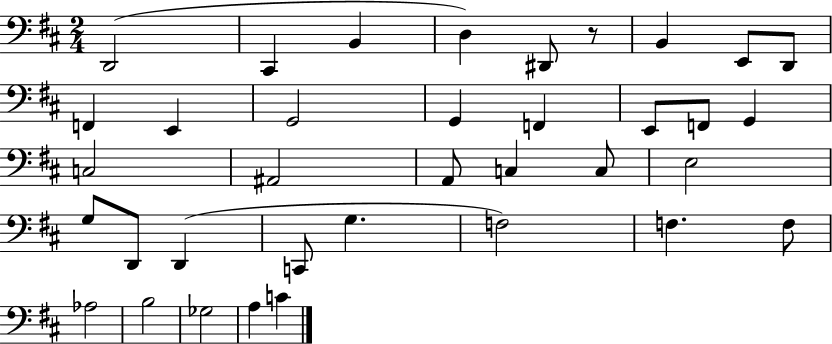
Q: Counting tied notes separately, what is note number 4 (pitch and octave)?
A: D3